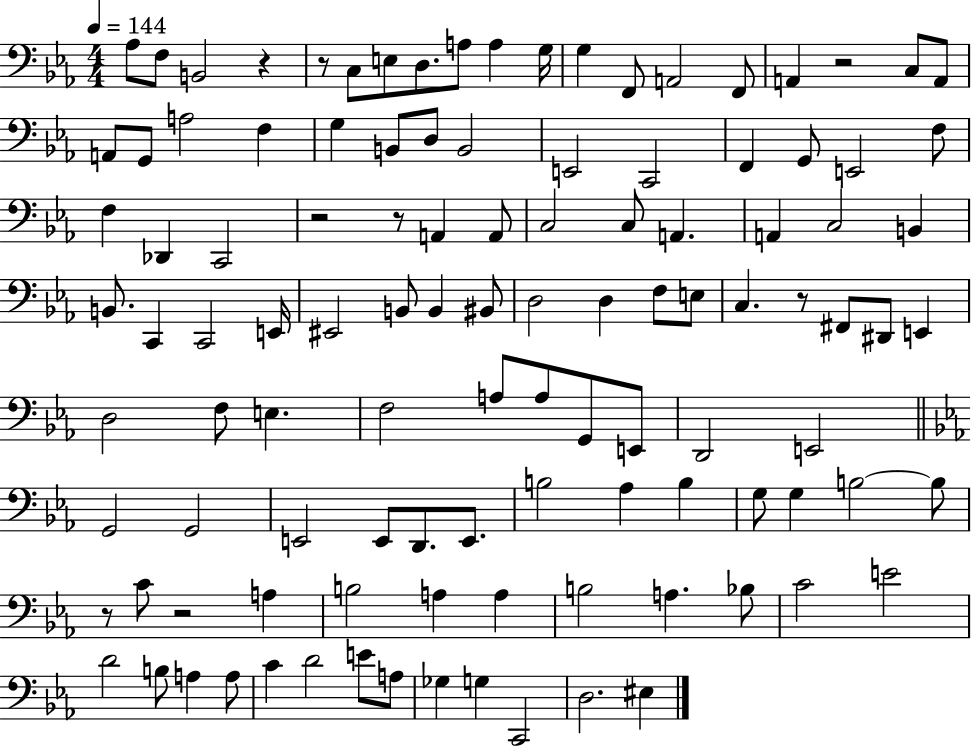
X:1
T:
M:4/4
L:1/8
Q:1/4=144
K:Eb clef=bass
A, F, =B,,4 z2 | z C, =E, D,3/2 =A, =A,2 G,/2 | G,2 F,, =A,,4 F,, | =A,,2 z4 C, =A,, |
=A,, G,, =A,4 F,2 | G,2 =B,, D, =B,,4 | =E,,4 C,,4 | F,,2 G,, =E,,4 F, |
F,2 _D,,2 C,,4 | z4 z =A,,2 =A,, | C,4 C, =A,,3 | =A,,2 C,4 =B,,2 |
=B,,3/2 C,,2 C,,4 =E,,/2 | ^E,,4 =B,, =B,,2 ^B,, | D,4 D,2 F, =E, | C,3 z ^F,, ^D,, =E,,2 |
D,4 F, =E,3 | F,4 =A, =A, G,, =E,, | D,,4 =E,,4 ||
K:Eb clef=bass
G,,4 G,,4 | =E,,4 =E,, D,,3/2 =E,,3/2 | =B,4 A,2 =B,2 | G, G,2 =B,4- =B, |
z C z4 =A,2 | =B,4 =A,2 =A,2 | =B,4 =A,3 _B, | C4 =E4 |
D4 =B, =A,2 =A, | C2 D4 =E =A, | _G,2 =G,2 C,,4 | D,6 ^E,2 |]